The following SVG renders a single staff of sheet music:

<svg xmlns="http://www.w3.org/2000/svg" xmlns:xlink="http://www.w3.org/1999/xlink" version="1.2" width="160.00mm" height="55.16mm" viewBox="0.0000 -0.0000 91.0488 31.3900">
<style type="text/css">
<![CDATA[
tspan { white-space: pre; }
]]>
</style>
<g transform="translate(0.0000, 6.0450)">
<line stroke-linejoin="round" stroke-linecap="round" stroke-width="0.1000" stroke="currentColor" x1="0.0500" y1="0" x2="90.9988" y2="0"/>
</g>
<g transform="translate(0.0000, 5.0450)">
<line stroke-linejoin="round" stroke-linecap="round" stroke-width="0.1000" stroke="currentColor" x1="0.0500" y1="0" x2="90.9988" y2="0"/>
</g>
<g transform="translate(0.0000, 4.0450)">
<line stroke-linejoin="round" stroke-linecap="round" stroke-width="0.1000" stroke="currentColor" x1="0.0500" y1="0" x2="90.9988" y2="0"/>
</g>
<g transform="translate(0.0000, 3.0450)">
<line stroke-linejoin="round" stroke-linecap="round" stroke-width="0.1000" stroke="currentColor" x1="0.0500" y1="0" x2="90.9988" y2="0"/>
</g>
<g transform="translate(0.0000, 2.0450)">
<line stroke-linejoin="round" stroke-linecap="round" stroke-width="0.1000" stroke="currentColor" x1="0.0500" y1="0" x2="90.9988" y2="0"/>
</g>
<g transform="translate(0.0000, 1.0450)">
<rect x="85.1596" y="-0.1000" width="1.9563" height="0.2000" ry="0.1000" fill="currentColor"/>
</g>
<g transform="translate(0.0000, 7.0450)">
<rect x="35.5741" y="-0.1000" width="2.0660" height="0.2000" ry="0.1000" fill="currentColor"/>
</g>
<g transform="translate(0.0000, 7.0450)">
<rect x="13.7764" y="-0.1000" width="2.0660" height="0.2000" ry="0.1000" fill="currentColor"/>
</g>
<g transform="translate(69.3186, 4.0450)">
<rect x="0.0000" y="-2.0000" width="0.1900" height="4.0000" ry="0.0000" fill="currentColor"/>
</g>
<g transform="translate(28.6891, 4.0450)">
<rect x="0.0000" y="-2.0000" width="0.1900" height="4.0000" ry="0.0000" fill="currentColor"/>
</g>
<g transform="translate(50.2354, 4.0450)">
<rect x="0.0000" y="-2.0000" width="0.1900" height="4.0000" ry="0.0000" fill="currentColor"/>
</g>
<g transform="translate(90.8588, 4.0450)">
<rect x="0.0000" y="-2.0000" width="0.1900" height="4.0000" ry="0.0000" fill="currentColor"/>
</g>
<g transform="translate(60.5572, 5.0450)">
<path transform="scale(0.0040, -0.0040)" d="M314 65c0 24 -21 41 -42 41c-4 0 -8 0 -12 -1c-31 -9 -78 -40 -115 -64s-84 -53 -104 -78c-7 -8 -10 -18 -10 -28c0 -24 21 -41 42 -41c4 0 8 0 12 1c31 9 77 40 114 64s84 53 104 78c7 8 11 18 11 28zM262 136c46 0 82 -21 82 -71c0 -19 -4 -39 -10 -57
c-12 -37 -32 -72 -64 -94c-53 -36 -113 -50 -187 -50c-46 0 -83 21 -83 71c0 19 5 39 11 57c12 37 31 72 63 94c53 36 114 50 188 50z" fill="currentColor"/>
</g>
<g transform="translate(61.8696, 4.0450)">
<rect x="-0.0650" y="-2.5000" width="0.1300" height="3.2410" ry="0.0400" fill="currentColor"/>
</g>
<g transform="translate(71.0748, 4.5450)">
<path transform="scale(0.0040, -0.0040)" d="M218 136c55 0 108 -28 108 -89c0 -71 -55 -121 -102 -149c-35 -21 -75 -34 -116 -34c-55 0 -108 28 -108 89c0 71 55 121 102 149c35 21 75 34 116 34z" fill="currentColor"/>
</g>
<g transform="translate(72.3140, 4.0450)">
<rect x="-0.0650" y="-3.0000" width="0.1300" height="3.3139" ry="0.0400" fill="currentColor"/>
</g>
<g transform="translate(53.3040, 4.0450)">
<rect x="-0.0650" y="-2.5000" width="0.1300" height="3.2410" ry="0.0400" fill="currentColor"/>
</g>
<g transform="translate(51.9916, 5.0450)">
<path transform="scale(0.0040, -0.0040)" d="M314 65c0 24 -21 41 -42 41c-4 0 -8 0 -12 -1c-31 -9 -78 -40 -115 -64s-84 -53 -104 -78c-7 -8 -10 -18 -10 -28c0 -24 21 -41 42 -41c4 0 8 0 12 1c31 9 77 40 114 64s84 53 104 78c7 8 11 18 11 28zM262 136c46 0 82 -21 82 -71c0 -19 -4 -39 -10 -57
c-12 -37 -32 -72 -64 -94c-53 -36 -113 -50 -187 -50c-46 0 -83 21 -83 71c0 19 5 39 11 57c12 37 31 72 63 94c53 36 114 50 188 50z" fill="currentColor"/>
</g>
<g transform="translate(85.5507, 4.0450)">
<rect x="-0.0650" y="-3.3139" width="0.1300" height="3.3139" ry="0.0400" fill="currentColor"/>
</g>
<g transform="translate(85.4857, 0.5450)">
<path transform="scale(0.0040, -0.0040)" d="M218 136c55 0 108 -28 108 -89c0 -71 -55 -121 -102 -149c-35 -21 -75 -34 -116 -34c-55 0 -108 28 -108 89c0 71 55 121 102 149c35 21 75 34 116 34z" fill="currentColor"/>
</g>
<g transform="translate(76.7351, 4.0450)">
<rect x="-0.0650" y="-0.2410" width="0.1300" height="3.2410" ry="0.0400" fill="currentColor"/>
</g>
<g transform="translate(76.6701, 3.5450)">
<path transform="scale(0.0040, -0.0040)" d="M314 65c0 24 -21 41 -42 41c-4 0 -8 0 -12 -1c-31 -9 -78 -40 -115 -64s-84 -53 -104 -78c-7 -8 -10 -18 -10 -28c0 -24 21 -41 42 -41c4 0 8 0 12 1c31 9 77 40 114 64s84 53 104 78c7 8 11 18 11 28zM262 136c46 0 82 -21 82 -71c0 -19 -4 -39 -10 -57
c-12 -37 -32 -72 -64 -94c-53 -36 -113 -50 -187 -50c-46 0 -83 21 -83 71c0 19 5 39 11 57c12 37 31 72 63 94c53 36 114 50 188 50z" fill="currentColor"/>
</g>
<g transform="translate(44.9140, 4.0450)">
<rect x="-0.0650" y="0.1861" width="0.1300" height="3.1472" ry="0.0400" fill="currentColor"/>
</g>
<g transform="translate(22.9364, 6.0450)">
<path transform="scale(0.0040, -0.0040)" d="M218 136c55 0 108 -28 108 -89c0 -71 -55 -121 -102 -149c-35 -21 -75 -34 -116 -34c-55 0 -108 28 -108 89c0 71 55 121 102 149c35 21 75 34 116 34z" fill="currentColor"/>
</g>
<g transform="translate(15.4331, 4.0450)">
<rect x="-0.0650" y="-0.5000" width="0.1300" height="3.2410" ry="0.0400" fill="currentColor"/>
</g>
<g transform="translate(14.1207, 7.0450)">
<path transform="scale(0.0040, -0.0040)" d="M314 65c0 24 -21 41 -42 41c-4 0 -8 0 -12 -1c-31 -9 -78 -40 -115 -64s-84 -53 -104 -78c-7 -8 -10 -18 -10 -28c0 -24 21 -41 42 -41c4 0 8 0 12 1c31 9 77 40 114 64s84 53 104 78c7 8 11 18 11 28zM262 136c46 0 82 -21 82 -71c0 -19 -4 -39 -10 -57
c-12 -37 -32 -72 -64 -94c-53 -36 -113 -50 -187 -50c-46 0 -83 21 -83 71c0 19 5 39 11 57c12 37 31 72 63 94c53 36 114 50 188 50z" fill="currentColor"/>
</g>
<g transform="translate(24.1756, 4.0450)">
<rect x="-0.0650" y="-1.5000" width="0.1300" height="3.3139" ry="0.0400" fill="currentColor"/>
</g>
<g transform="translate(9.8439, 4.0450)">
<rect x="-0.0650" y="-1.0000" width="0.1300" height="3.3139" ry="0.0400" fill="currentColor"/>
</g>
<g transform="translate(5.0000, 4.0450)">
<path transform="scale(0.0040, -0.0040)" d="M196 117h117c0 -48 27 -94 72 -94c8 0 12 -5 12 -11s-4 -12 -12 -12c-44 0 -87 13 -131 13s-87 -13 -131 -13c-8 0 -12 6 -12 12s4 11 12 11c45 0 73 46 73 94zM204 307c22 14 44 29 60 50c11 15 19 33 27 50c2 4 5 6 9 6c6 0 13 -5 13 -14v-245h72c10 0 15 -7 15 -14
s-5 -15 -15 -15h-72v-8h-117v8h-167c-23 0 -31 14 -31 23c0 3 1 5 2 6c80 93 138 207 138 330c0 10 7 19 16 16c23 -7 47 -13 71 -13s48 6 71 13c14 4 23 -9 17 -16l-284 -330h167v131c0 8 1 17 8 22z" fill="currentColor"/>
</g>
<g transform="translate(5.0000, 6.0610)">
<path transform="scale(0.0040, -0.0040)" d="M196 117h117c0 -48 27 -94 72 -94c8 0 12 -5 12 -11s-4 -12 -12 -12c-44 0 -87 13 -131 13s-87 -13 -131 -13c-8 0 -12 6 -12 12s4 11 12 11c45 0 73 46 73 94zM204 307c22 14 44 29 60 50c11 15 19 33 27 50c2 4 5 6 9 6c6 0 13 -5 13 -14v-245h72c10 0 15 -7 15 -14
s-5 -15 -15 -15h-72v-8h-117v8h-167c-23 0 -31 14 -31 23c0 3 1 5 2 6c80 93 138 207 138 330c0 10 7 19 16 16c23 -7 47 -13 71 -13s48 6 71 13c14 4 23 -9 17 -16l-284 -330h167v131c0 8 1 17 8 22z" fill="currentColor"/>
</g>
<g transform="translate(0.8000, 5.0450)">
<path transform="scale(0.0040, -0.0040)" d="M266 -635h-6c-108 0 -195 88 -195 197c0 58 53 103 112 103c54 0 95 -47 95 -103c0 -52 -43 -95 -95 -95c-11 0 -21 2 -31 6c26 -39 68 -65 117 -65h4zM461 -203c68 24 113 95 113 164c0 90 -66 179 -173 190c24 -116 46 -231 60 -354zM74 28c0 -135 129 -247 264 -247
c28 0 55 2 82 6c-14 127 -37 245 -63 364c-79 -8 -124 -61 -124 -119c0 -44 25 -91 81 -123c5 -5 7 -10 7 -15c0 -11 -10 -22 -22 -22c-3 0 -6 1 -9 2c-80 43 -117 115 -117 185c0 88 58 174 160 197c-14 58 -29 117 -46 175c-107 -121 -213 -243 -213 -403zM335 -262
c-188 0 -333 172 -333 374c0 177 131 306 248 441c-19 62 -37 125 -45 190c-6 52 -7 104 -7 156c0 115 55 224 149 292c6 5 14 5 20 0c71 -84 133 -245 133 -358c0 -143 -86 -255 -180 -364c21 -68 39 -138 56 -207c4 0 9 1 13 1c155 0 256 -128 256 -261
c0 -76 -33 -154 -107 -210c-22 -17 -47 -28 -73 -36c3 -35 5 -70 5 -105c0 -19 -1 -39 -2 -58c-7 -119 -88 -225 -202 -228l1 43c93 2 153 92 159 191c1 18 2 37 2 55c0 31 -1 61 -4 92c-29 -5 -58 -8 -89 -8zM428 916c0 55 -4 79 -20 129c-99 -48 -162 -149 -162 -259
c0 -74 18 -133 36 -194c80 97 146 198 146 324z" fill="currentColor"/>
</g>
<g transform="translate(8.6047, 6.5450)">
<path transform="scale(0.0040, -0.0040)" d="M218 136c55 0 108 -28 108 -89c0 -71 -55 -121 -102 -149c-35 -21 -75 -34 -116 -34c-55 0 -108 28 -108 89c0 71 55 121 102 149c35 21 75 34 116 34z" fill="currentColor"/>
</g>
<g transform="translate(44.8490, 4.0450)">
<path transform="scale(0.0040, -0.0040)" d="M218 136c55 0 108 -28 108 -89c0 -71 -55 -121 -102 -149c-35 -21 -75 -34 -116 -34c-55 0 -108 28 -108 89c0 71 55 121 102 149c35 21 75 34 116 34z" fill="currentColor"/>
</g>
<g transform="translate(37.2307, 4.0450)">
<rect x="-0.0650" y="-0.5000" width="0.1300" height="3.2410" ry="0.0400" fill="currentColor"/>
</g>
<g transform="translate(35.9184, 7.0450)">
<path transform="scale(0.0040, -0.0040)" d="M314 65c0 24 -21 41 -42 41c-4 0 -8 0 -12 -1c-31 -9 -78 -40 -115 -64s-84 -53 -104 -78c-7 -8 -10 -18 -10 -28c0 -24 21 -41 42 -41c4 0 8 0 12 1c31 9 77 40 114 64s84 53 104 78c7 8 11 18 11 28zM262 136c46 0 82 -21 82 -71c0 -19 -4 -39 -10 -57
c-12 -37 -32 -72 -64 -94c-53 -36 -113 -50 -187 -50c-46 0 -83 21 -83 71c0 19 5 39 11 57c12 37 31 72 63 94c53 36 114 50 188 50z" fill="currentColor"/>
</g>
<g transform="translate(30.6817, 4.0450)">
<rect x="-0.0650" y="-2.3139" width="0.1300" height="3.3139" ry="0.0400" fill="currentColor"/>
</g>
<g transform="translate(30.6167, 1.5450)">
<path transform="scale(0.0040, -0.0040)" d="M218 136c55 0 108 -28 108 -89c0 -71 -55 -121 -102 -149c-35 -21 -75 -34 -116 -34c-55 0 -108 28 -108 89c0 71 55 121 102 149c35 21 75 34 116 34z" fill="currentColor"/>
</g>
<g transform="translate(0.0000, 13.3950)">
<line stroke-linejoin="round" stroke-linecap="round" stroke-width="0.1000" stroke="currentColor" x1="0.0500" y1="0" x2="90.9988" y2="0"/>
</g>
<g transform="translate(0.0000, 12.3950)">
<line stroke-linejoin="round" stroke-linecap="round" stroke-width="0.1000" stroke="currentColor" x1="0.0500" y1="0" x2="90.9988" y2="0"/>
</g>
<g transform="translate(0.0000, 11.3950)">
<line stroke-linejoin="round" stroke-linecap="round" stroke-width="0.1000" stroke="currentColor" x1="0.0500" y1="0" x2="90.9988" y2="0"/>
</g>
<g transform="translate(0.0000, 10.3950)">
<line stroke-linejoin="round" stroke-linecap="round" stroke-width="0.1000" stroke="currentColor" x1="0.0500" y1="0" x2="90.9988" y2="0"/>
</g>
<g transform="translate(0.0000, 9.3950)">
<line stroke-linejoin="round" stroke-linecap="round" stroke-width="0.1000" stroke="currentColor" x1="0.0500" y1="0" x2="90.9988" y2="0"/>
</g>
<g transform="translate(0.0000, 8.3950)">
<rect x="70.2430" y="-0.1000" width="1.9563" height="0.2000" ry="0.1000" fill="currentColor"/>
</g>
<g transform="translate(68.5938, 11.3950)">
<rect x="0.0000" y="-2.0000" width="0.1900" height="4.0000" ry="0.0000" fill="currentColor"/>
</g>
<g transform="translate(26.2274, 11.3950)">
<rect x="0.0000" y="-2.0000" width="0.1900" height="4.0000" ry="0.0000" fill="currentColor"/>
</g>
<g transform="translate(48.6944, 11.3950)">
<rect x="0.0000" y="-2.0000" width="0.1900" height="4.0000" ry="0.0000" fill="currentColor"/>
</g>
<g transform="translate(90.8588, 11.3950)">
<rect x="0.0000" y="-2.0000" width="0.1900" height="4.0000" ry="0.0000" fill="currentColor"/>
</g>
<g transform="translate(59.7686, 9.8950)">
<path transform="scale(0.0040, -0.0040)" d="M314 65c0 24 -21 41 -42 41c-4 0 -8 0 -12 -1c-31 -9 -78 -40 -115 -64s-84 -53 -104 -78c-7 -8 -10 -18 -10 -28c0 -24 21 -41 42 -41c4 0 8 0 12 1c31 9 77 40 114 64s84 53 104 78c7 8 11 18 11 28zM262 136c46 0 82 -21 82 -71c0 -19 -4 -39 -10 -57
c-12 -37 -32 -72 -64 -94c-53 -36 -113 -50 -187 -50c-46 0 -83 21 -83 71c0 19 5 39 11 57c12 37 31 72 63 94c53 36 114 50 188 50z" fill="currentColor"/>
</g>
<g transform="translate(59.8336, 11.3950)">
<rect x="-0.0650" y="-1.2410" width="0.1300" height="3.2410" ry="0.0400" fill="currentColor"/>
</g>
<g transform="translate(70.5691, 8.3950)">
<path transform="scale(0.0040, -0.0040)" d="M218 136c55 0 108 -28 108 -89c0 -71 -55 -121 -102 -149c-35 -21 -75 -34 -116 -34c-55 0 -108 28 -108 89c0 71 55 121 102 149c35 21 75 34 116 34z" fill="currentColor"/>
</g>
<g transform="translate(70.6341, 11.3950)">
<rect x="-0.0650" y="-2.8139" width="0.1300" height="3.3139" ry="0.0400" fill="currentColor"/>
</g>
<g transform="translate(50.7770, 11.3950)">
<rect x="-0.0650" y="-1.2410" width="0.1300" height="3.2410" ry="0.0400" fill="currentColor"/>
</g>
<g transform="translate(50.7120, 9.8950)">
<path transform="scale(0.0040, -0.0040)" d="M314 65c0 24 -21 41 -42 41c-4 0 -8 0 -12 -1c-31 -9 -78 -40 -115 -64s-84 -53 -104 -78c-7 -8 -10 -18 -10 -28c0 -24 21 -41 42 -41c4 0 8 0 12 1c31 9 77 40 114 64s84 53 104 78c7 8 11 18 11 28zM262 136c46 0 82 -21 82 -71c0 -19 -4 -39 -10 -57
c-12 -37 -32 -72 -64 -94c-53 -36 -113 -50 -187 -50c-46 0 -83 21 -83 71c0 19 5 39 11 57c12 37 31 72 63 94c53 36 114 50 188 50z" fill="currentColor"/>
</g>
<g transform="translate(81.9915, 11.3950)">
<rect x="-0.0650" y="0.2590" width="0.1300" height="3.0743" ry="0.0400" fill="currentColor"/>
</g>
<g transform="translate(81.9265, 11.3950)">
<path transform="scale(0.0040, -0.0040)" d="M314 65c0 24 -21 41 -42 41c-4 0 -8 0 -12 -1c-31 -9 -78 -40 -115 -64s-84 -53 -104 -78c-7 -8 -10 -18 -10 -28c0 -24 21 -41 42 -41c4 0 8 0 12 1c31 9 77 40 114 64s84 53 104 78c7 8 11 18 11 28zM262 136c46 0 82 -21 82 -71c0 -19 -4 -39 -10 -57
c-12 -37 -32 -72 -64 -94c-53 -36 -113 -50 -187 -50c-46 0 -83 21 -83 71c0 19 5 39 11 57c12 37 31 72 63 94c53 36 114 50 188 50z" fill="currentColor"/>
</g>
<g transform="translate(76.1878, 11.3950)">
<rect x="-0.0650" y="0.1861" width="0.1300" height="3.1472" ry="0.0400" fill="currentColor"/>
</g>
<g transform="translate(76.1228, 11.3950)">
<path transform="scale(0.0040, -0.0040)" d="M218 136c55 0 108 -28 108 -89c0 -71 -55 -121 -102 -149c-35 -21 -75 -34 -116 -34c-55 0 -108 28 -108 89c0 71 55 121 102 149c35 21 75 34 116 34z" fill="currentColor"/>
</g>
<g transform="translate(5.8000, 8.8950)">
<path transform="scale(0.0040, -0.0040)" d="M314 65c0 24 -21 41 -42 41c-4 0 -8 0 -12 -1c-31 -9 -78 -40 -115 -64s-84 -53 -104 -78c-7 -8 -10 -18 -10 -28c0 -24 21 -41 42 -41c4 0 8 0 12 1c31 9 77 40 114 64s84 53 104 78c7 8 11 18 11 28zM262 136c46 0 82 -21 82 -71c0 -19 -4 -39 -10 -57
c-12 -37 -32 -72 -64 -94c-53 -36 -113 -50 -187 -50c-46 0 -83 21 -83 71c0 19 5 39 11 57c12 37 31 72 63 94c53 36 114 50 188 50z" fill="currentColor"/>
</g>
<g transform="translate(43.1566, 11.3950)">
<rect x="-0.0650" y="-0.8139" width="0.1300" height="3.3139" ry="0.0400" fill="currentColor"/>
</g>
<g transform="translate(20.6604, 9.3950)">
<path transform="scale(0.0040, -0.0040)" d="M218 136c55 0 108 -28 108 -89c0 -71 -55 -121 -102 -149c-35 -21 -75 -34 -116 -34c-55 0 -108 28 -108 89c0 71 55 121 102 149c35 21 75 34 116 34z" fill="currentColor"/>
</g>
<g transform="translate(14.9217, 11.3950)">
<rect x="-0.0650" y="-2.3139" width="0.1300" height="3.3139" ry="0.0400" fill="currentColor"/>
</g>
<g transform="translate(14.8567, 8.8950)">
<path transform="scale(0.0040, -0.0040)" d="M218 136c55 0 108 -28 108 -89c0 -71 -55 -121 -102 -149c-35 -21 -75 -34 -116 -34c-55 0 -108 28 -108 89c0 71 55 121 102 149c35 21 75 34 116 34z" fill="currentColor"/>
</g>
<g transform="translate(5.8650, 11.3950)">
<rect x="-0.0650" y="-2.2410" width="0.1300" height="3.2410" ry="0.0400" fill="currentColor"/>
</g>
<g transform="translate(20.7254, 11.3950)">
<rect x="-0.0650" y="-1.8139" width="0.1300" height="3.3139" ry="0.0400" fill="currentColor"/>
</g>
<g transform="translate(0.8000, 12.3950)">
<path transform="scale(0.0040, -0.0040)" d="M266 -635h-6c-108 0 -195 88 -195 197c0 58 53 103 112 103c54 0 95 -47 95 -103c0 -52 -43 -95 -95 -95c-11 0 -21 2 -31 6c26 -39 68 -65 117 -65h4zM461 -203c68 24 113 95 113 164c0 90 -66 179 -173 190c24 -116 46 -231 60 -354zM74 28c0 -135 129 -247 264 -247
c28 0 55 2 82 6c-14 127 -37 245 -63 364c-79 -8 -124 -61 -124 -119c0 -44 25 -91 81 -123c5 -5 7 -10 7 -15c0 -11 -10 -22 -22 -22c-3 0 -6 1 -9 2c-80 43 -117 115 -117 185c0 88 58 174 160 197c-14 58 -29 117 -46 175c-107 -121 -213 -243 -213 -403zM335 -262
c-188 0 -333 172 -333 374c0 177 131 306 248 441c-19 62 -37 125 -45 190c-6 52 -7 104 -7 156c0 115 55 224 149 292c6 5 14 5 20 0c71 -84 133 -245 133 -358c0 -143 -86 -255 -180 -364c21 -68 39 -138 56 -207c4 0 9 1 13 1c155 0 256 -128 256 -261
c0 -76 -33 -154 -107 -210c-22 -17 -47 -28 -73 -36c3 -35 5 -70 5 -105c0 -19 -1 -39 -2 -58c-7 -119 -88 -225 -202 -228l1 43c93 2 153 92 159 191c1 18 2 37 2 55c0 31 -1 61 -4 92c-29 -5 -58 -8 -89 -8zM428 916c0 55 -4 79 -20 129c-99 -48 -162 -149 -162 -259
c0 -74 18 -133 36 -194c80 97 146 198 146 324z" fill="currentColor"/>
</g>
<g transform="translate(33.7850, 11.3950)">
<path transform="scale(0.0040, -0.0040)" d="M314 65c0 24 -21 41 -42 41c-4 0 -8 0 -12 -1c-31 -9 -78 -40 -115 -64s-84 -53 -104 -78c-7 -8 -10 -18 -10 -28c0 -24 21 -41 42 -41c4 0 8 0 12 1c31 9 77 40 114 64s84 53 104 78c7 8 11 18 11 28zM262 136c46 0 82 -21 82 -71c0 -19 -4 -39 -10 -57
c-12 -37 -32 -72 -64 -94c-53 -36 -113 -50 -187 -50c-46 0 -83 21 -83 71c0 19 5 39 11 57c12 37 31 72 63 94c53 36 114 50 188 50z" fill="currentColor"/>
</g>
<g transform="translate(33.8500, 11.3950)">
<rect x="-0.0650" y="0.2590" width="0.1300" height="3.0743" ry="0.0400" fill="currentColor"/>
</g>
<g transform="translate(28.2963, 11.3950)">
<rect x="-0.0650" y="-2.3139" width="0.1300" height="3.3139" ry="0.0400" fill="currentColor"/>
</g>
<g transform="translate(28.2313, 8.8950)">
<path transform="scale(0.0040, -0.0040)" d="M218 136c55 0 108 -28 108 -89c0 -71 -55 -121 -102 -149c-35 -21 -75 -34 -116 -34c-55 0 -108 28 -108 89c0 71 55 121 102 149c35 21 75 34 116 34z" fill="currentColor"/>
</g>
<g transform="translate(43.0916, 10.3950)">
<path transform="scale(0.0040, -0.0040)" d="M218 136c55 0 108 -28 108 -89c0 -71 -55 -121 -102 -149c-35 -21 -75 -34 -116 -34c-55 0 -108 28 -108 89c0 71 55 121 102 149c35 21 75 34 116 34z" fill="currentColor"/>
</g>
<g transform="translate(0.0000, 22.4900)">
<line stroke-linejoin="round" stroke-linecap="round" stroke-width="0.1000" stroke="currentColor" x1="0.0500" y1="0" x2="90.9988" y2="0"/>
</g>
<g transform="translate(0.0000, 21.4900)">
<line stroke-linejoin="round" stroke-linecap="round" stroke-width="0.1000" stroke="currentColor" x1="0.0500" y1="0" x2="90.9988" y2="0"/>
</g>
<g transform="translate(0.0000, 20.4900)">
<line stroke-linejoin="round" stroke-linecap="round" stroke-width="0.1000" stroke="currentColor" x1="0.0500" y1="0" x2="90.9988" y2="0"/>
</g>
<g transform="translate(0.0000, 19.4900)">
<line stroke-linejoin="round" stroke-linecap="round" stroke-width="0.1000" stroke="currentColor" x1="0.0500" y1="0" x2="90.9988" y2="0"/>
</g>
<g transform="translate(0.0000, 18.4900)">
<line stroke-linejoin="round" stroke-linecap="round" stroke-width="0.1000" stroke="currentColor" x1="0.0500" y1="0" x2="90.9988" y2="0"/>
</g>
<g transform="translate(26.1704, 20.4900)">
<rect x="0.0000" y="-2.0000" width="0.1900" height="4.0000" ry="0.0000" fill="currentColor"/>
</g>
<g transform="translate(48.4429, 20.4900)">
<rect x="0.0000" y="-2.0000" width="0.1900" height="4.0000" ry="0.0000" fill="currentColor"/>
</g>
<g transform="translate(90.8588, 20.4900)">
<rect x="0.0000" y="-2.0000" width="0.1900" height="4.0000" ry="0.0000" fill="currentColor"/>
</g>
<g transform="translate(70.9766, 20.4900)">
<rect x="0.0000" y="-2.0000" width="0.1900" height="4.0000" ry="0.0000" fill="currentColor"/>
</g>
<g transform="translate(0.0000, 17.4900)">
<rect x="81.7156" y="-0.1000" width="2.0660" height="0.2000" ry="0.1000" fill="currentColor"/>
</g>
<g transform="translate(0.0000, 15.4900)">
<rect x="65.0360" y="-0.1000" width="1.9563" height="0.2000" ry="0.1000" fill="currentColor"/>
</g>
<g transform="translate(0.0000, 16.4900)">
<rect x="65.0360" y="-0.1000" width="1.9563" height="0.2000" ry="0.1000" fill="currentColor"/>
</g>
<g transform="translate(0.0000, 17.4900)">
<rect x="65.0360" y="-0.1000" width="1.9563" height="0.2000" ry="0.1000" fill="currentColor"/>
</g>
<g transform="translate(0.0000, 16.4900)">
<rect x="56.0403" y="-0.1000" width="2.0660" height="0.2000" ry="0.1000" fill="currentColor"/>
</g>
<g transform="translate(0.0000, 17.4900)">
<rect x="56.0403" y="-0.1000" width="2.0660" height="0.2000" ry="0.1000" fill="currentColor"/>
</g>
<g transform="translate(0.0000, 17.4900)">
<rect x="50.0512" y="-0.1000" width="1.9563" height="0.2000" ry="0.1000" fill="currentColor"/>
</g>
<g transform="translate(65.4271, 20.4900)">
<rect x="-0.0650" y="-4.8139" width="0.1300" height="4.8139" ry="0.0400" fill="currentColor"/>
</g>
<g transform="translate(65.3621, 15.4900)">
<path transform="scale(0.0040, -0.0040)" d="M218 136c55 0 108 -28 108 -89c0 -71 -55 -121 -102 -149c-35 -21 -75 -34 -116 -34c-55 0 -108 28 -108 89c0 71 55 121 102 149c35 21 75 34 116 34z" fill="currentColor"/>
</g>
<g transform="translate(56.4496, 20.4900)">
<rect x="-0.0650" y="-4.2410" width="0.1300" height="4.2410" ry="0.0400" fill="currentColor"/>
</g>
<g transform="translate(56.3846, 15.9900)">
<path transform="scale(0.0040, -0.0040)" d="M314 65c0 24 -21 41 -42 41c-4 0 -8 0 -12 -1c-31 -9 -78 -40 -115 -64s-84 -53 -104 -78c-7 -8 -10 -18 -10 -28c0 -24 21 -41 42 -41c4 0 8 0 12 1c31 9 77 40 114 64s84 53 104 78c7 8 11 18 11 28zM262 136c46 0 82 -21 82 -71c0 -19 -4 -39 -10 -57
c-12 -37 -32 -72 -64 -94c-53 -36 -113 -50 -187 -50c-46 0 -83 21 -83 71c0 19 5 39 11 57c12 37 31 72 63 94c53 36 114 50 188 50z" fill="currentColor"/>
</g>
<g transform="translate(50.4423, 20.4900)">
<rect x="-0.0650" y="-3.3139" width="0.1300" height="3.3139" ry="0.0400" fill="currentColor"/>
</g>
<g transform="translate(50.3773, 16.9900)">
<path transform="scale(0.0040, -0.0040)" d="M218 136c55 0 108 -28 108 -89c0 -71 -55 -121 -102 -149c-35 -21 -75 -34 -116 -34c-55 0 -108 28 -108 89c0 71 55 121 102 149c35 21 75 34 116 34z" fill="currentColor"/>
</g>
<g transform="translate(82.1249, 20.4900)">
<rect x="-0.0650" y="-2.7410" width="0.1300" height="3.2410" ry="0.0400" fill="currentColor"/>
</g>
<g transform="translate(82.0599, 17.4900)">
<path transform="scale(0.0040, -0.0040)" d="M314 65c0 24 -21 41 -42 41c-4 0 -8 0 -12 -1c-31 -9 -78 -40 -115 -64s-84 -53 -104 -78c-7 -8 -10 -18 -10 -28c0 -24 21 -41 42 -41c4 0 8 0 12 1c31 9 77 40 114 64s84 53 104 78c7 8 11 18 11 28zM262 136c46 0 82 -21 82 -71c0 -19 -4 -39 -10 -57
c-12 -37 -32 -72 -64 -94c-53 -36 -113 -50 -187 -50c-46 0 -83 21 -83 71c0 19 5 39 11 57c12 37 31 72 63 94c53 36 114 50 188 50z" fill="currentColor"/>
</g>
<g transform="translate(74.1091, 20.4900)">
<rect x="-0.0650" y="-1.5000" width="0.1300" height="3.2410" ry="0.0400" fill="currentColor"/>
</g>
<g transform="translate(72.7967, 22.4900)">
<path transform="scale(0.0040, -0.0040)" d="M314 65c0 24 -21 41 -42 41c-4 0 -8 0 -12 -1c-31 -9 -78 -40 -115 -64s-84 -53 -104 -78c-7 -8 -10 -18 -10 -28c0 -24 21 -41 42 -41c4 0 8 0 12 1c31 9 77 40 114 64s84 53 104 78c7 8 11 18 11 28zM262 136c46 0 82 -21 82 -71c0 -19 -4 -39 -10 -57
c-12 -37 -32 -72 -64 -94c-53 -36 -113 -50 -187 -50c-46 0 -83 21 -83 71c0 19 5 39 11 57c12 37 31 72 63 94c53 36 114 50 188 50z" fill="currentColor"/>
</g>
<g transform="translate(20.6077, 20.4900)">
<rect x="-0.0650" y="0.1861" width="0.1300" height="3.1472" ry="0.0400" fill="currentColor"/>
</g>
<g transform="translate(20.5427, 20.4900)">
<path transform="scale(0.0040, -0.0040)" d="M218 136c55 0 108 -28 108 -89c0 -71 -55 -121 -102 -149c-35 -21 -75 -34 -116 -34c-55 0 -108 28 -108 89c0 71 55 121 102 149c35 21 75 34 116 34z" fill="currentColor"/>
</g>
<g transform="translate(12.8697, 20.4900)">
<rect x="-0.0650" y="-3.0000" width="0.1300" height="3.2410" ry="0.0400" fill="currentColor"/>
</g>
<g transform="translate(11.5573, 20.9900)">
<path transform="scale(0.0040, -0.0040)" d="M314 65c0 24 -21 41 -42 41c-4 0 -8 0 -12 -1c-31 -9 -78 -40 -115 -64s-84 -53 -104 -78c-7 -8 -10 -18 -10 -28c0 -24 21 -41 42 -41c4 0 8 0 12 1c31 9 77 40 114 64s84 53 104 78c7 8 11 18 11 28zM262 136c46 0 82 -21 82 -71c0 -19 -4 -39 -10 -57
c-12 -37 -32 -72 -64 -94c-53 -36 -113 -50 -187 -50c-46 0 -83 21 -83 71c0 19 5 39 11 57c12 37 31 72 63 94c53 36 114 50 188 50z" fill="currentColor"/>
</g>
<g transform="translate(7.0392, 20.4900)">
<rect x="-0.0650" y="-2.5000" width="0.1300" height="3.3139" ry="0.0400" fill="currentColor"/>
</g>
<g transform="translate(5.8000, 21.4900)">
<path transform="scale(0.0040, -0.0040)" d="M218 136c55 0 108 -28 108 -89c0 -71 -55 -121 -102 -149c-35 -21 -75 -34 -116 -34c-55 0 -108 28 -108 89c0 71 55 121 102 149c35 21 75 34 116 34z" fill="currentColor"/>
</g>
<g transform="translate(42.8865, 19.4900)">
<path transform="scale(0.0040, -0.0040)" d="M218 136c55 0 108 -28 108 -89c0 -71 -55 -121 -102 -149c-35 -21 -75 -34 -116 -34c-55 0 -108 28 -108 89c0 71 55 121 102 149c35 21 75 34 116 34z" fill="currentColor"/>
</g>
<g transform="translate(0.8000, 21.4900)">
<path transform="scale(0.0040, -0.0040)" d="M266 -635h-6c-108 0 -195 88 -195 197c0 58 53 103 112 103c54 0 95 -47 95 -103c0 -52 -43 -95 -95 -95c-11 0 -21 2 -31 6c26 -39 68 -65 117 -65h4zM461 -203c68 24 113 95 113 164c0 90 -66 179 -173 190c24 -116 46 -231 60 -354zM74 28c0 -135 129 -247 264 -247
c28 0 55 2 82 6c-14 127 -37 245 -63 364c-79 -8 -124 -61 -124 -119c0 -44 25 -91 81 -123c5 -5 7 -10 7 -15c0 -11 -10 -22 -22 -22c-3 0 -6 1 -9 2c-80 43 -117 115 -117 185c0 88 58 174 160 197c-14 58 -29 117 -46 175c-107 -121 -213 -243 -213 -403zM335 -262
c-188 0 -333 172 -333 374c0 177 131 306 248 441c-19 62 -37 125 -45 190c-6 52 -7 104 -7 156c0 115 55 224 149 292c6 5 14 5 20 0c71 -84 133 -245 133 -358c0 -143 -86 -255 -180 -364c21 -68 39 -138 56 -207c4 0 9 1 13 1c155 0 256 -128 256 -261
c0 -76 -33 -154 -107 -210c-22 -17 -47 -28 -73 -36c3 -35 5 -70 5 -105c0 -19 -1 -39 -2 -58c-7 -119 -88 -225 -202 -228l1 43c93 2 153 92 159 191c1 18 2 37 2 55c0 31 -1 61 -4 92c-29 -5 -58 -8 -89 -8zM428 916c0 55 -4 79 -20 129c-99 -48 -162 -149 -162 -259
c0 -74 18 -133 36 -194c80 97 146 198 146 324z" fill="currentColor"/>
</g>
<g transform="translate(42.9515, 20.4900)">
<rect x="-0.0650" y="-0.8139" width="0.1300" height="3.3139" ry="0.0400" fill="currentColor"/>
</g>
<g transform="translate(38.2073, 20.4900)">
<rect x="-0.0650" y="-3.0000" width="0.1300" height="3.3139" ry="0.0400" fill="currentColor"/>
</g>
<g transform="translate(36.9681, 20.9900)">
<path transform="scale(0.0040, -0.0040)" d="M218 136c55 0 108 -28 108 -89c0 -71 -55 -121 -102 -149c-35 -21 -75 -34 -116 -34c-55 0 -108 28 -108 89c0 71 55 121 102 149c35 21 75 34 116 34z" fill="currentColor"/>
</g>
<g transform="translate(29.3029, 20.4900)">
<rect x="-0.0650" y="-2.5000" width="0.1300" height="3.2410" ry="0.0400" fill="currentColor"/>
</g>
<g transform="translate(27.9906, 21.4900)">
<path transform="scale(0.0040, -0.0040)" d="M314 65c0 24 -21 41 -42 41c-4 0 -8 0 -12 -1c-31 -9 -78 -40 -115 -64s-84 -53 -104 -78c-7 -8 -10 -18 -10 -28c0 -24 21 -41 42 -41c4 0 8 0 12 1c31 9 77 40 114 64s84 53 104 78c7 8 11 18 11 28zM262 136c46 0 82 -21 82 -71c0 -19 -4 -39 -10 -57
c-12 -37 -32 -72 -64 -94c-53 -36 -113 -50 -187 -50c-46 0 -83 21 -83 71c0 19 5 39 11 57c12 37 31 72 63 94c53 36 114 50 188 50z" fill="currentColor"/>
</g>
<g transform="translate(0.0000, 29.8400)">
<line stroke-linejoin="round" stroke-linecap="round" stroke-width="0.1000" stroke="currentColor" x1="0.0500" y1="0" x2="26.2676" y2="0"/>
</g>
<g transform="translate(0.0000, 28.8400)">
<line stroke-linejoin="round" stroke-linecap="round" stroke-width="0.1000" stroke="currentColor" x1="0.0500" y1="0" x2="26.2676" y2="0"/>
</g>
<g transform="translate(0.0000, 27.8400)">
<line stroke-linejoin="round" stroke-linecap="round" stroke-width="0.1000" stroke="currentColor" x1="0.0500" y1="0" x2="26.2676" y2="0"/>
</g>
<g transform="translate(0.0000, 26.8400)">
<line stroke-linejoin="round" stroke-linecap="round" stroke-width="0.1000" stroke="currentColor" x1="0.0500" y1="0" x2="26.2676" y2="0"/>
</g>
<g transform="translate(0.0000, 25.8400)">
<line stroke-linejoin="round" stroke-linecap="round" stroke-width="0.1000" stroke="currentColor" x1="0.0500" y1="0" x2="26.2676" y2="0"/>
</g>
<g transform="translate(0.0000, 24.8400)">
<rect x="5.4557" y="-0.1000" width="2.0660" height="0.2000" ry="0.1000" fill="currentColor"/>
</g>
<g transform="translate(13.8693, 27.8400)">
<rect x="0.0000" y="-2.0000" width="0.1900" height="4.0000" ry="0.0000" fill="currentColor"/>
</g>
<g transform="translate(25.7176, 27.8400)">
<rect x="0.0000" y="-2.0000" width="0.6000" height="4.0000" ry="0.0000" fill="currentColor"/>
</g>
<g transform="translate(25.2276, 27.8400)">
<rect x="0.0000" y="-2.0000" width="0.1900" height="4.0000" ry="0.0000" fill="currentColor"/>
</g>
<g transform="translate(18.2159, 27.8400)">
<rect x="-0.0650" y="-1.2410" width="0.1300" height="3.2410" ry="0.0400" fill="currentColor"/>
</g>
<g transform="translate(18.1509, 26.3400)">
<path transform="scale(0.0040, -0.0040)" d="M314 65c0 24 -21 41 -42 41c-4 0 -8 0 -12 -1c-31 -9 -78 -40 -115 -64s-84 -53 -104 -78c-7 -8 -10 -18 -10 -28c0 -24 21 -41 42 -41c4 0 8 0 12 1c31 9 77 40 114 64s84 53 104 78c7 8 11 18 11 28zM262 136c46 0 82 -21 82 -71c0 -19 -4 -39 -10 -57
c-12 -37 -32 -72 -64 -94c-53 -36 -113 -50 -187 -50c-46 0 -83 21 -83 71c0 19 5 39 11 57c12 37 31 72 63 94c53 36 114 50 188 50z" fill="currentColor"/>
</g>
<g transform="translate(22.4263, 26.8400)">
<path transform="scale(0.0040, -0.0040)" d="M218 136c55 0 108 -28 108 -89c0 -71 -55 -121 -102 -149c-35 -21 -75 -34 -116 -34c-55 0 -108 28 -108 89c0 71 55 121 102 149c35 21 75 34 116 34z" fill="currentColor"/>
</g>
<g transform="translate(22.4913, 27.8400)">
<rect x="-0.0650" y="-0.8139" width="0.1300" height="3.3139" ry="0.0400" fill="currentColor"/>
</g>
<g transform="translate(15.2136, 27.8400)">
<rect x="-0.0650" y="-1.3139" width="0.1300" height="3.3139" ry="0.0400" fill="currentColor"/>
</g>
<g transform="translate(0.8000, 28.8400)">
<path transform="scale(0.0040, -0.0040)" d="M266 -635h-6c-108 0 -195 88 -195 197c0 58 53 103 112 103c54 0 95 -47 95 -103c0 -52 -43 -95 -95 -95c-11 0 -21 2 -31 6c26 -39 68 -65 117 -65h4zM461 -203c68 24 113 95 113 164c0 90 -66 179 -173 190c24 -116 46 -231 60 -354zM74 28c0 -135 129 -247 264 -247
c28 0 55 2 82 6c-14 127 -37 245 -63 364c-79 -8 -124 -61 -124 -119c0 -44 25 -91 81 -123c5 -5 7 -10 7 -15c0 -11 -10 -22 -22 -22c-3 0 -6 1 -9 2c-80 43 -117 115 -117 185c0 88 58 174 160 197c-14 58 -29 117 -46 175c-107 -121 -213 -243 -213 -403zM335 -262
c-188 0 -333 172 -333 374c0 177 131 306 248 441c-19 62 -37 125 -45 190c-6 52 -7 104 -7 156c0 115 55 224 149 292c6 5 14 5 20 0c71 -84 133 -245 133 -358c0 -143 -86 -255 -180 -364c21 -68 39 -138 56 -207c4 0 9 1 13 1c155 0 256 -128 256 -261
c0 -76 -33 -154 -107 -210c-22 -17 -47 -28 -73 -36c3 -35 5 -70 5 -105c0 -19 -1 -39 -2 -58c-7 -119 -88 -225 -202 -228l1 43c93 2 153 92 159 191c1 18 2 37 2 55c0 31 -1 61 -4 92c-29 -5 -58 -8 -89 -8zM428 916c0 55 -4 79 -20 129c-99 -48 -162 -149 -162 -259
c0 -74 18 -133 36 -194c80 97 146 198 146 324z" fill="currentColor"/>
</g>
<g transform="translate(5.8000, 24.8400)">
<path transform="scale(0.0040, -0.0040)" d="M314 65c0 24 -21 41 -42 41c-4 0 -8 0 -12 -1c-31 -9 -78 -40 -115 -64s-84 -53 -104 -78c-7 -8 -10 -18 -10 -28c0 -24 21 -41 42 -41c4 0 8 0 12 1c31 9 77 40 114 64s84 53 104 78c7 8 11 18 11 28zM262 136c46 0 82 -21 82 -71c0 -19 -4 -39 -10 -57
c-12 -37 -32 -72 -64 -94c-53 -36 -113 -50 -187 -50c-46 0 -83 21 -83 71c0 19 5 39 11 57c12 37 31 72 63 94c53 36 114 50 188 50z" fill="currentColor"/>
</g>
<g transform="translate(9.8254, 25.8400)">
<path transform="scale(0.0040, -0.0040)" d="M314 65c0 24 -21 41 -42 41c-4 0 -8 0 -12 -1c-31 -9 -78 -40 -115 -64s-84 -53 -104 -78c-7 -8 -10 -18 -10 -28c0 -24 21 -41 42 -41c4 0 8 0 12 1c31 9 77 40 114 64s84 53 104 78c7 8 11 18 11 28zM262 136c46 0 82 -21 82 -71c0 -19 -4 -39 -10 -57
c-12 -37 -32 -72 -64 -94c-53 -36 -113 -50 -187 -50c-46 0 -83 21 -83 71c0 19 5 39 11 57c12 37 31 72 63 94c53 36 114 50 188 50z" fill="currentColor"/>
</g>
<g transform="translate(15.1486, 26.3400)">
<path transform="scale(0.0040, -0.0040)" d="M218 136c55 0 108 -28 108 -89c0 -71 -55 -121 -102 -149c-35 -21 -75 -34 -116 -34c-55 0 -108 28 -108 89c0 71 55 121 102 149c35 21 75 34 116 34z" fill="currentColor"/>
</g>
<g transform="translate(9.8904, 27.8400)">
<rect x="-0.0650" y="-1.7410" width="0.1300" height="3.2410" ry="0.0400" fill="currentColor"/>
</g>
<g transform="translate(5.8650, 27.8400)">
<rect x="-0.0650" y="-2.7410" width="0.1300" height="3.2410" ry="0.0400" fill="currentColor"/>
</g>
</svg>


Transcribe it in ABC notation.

X:1
T:
M:4/4
L:1/8
K:C
D2 C4 E2 | g2 C4 B2 | G4 G4 | A2 c4 b2 |
g4 g2 f2 | g2 B4 d2 | e4 e4 | a2 B2 B4 |
G2 A4 B2 | G4 A2 d2 | b2 d'4 e'2 | E4 a4 |
a4 f4 | e2 e4 d2 |]